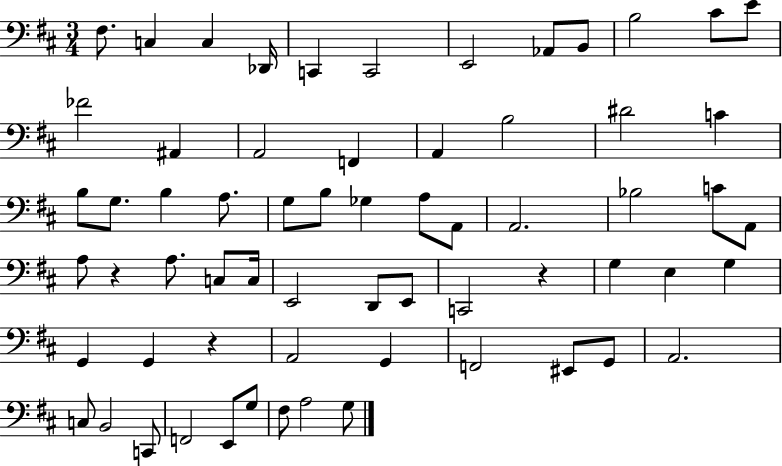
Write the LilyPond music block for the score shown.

{
  \clef bass
  \numericTimeSignature
  \time 3/4
  \key d \major
  fis8. c4 c4 des,16 | c,4 c,2 | e,2 aes,8 b,8 | b2 cis'8 e'8 | \break fes'2 ais,4 | a,2 f,4 | a,4 b2 | dis'2 c'4 | \break b8 g8. b4 a8. | g8 b8 ges4 a8 a,8 | a,2. | bes2 c'8 a,8 | \break a8 r4 a8. c8 c16 | e,2 d,8 e,8 | c,2 r4 | g4 e4 g4 | \break g,4 g,4 r4 | a,2 g,4 | f,2 eis,8 g,8 | a,2. | \break c8 b,2 c,8 | f,2 e,8 g8 | fis8 a2 g8 | \bar "|."
}